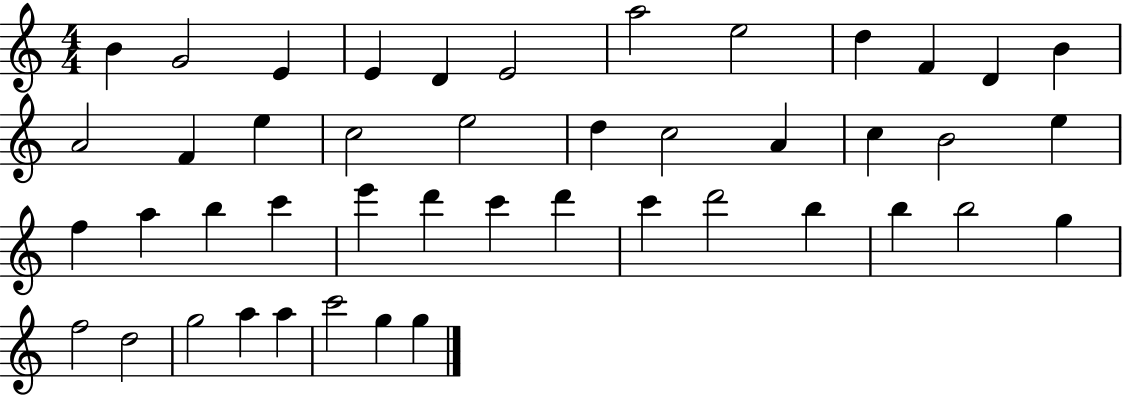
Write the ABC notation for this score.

X:1
T:
M:4/4
L:1/8
K:C
B2 G4 E2 | E2 D2 E4 | a4 e4 | d2 F2 D2 B2 |
A4 F2 e2 | c4 e4 | d2 c4 A2 | c2 B4 e2 |
f2 a2 b2 c'2 | e'2 d'2 c'2 d'2 | c'2 d'4 b2 | b2 b4 g2 |
f4 d4 | g4 a2 a2 | c'4 g2 g2 |]